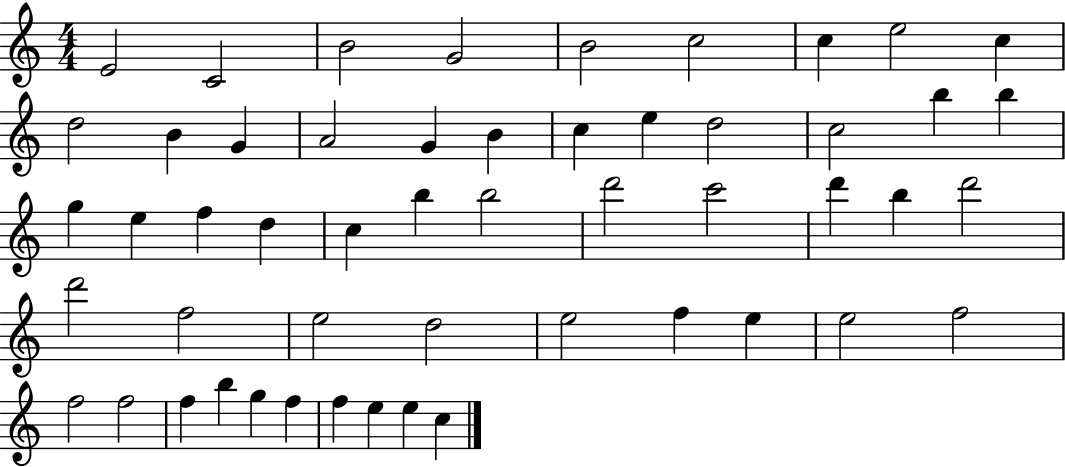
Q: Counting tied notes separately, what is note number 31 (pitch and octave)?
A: D6